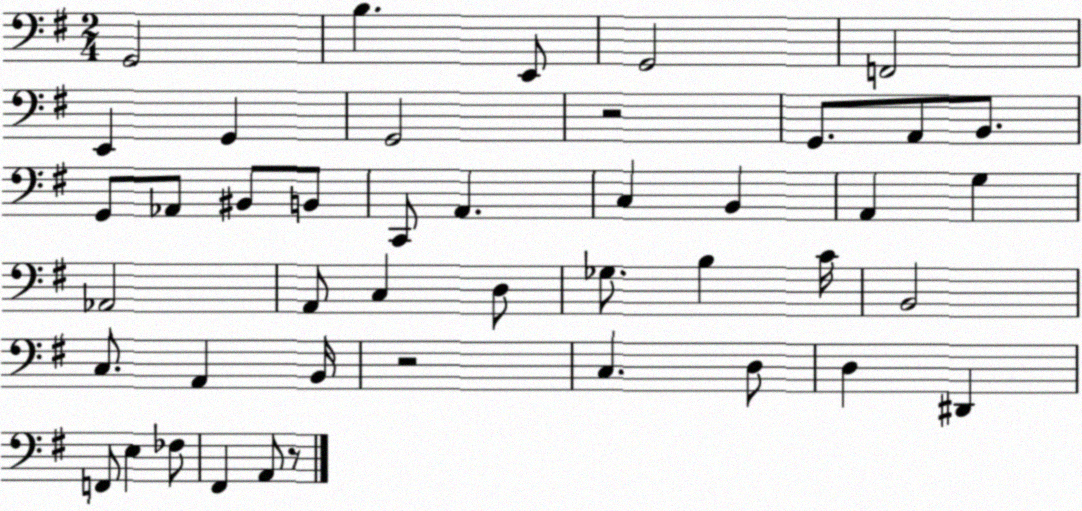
X:1
T:
M:2/4
L:1/8
K:G clef=bass
G,,4 | B,3 E,, | G,,4 | =F,,4 |
E,,2 G,,2 | G,,4 | z4 | G,,3/2 A,, B,,3/2 |
G,, _A,, ^B,, =B,, | C,, A,,3 | C,2 B,,2 | A,,2 G,2 |
_A,,4 | A,, C,2 D, | _G,3/2 B,2 C/2 | B,,4 |
C,3/2 A,,2 B,,/2 | z4 | C,3 D, | D,2 ^D,,2 |
=F,, E,2 _F, | F,,2 A,, z |]